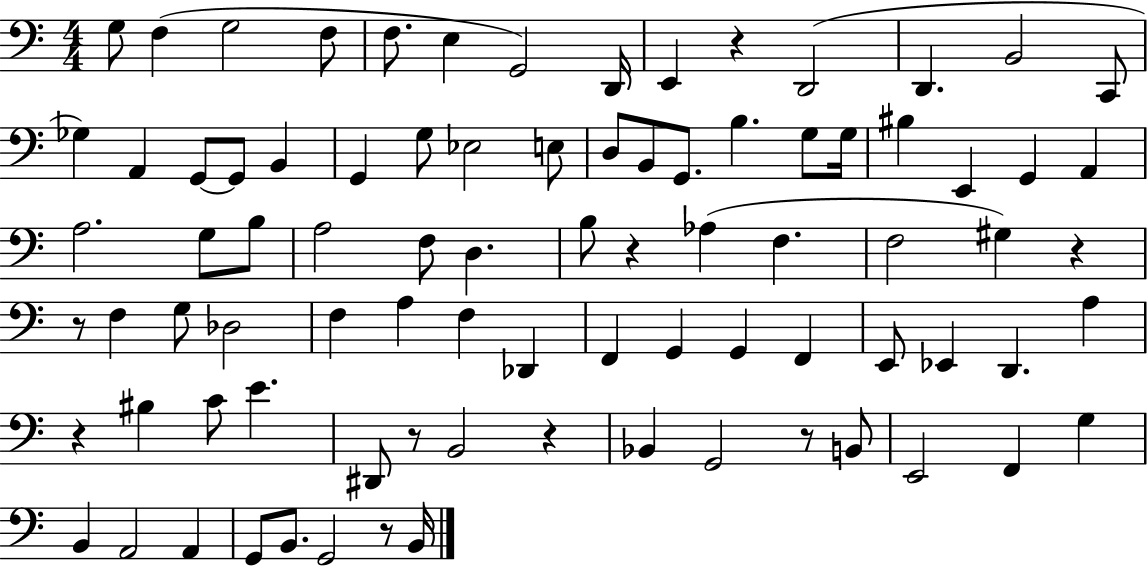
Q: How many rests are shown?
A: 9